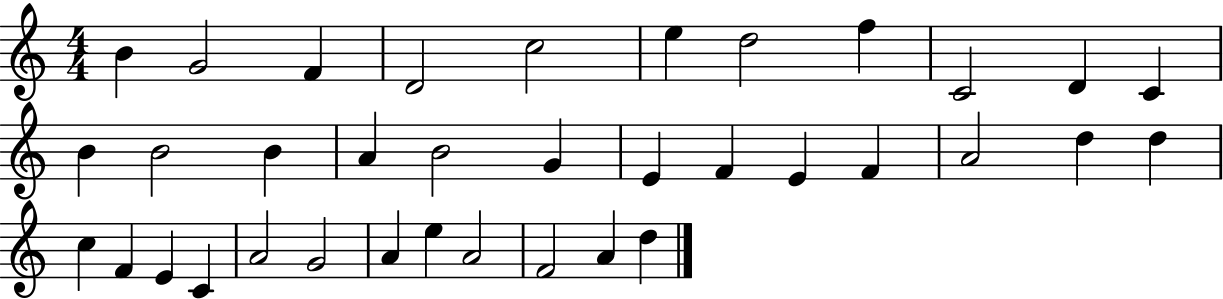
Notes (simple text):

B4/q G4/h F4/q D4/h C5/h E5/q D5/h F5/q C4/h D4/q C4/q B4/q B4/h B4/q A4/q B4/h G4/q E4/q F4/q E4/q F4/q A4/h D5/q D5/q C5/q F4/q E4/q C4/q A4/h G4/h A4/q E5/q A4/h F4/h A4/q D5/q